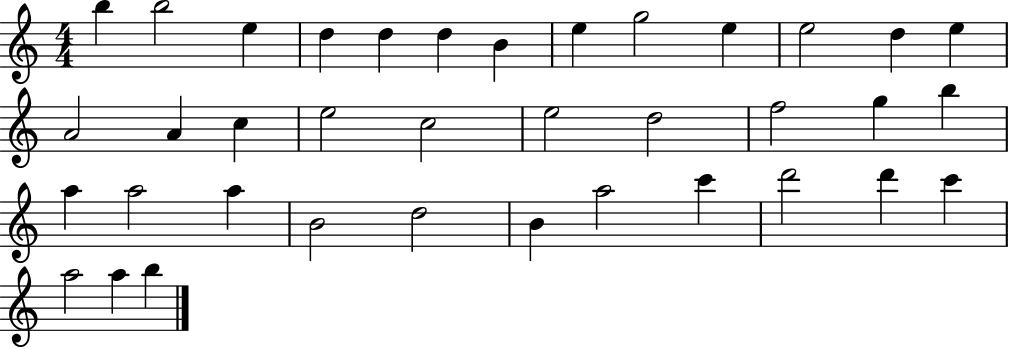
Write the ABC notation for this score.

X:1
T:
M:4/4
L:1/8
K:C
b2 b4 e2 | d2 d2 d2 B2 | e2 g4 e2 | e4 d2 e2 |
A4 A2 c2 | e4 c4 | e4 d4 | f4 g2 b2 |
a2 a4 a2 | B4 d4 | B2 a4 c'2 | d'4 d'2 c'2 |
a4 a2 b2 |]